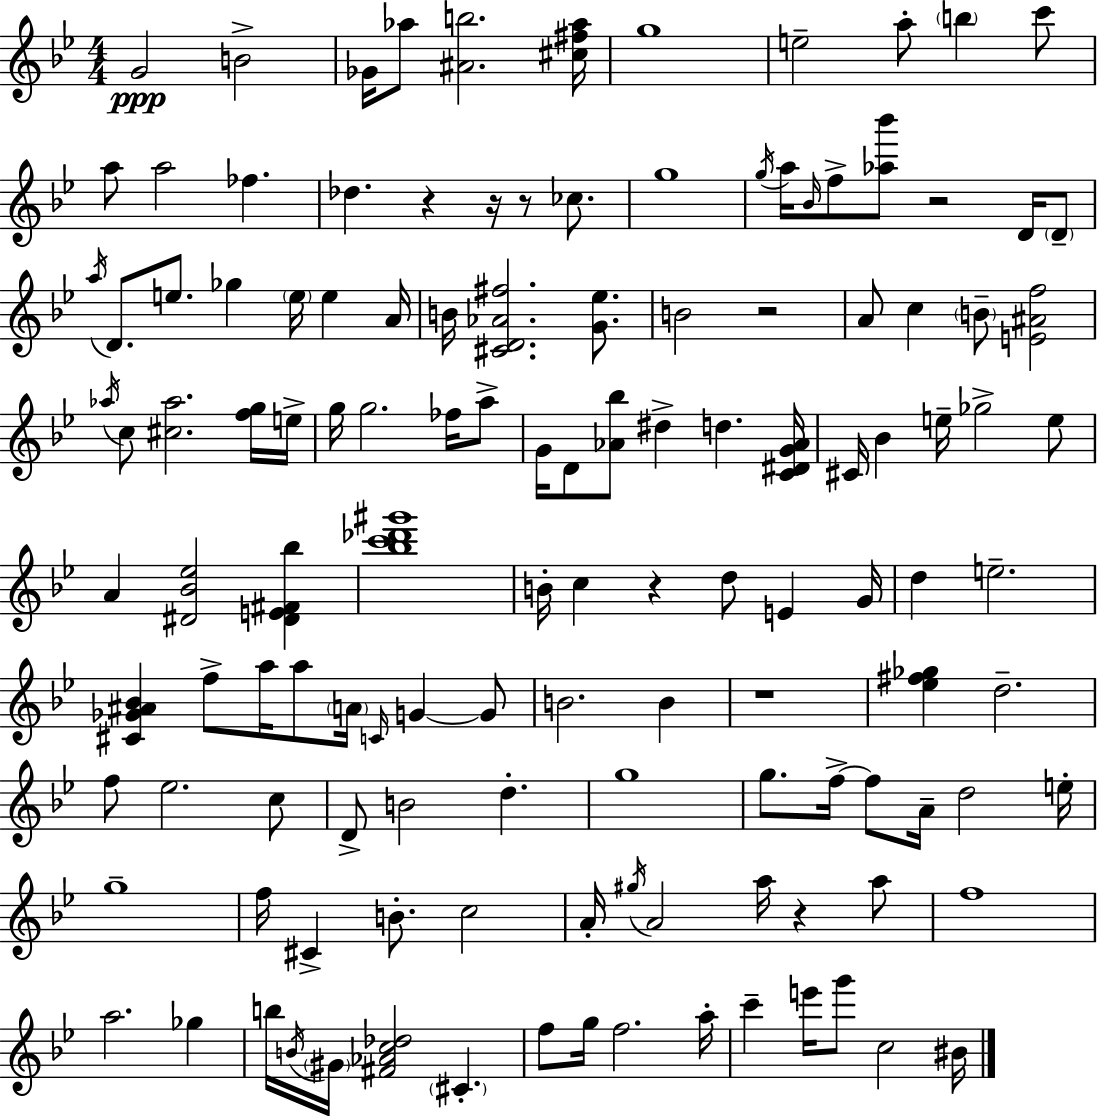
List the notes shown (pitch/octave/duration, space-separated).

G4/h B4/h Gb4/s Ab5/e [A#4,B5]/h. [C#5,F#5,Ab5]/s G5/w E5/h A5/e B5/q C6/e A5/e A5/h Fb5/q. Db5/q. R/q R/s R/e Cb5/e. G5/w {G5/s} A5/s {Bb4/s} F5/e [Ab5,Bb6]/e R/h D4/s D4/e {A5/s} D4/e. E5/e. Gb5/q E5/s E5/q A4/s B4/s [C#4,D4,Ab4,F#5]/h. [G4,Eb5]/e. B4/h R/h A4/e C5/q B4/e [E4,A#4,F5]/h {Ab5/s} C5/e [C#5,Ab5]/h. [F5,G5]/s E5/s G5/s G5/h. Fb5/s A5/e G4/s D4/e [Ab4,Bb5]/e D#5/q D5/q. [C4,D#4,G4,Ab4]/s C#4/s Bb4/q E5/s Gb5/h E5/e A4/q [D#4,Bb4,Eb5]/h [D#4,E4,F#4,Bb5]/q [Bb5,C6,Db6,G#6]/w B4/s C5/q R/q D5/e E4/q G4/s D5/q E5/h. [C#4,Gb4,A#4,Bb4]/q F5/e A5/s A5/e A4/s {C4/s} G4/q G4/e B4/h. B4/q R/w [Eb5,F#5,Gb5]/q D5/h. F5/e Eb5/h. C5/e D4/e B4/h D5/q. G5/w G5/e. F5/s F5/e A4/s D5/h E5/s G5/w F5/s C#4/q B4/e. C5/h A4/s {G#5/s} A4/h A5/s R/q A5/e F5/w A5/h. Gb5/q B5/s {B4/s} G#4/s [F#4,Ab4,C5,Db5]/h C#4/q. F5/e G5/s F5/h. A5/s C6/q E6/s G6/e C5/h B#4/s